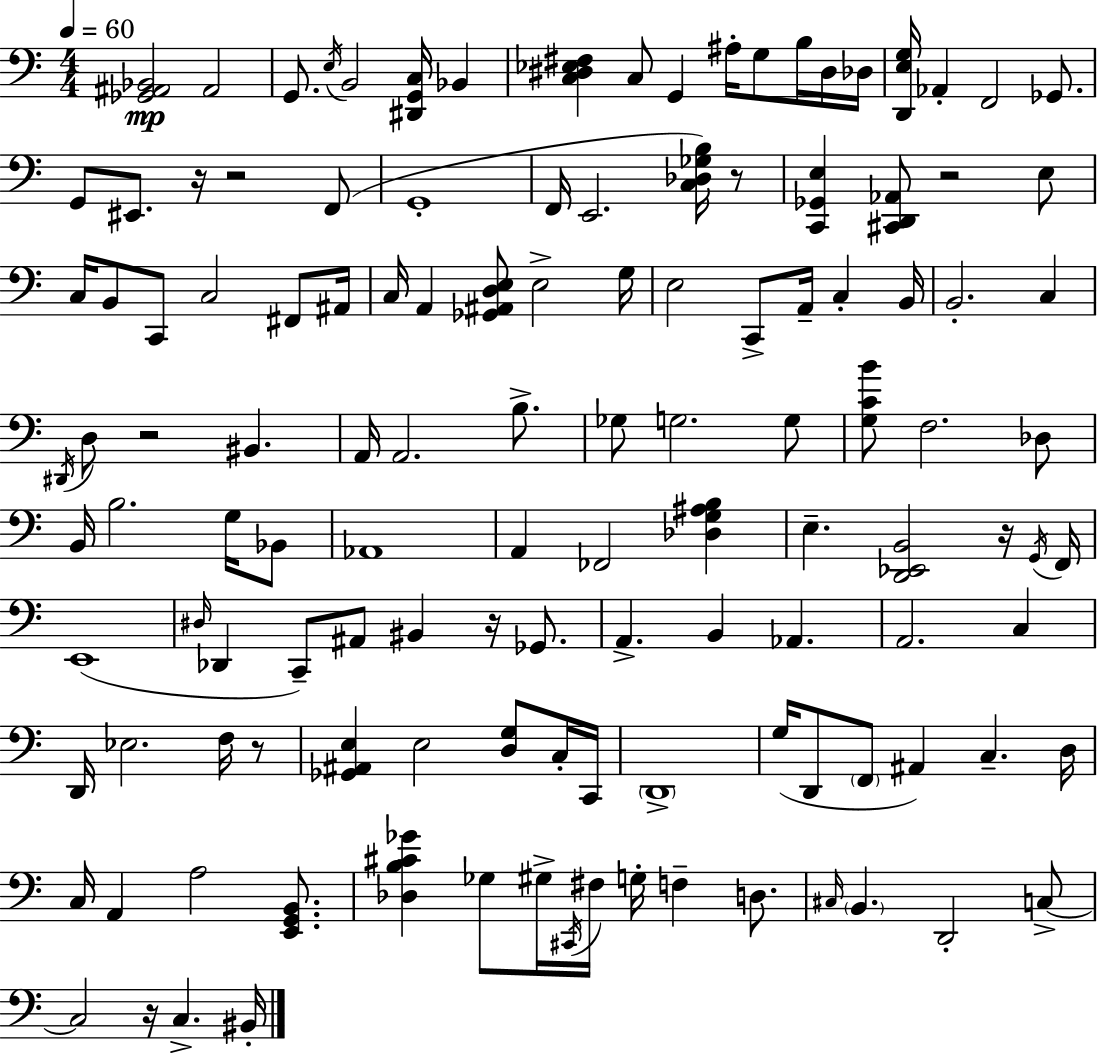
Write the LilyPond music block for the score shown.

{
  \clef bass
  \numericTimeSignature
  \time 4/4
  \key a \minor
  \tempo 4 = 60
  <ges, ais, bes,>2\mp ais,2 | g,8. \acciaccatura { e16 } b,2 <dis, g, c>16 bes,4 | <c dis ees fis>4 c8 g,4 ais16-. g8 b16 dis16 des16 | <d, e g>16 aes,4-. f,2 ges,8. | \break g,8 eis,8. r16 r2 f,8( | g,1-. | f,16 e,2. <c des ges b>16) r8 | <c, ges, e>4 <cis, d, aes,>8 r2 e8 | \break c16 b,8 c,8 c2 fis,8 ais,16 | c16 a,4 <ges, ais, d e>8 e2-> g16 | e2 c,8-> a,16-- c4-. b,16 | b,2.-. c4 | \break \acciaccatura { dis,16 } d8 r2 bis,4. | a,16 a,2. b8.-> | ges8 g2. g8 | <g c' b'>8 f2. des8 | \break b,16 b2. g16 bes,8 | aes,1 | a,4 fes,2 <des g ais b>4 | e4.-- <d, ees, b,>2 r16 \acciaccatura { g,16 } f,16 | \break e,1( | \grace { dis16 } des,4 c,8--) ais,8 bis,4 r16 ges,8. | a,4.-> b,4 aes,4. | a,2. c4 | \break d,16 ees2. f16 r8 | <ges, ais, e>4 e2 <d g>8 c16-. c,16 | \parenthesize d,1-> | g16( d,8 \parenthesize f,8 ais,4) c4.-- d16 | \break c16 a,4 a2 <e, g, b,>8. | <des b cis' ges'>4 ges8 gis16-> \acciaccatura { cis,16 } fis16 g16-. f4-- d8. | \grace { cis16 } \parenthesize b,4. d,2-. c8->~ | c2 r16 c4.-> bis,16-. | \break \bar "|."
}